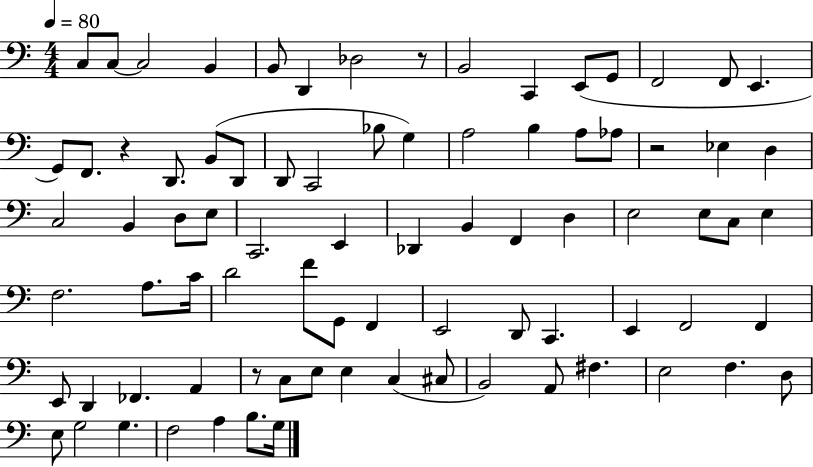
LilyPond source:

{
  \clef bass
  \numericTimeSignature
  \time 4/4
  \key c \major
  \tempo 4 = 80
  c8 c8~ c2 b,4 | b,8 d,4 des2 r8 | b,2 c,4 e,8( g,8 | f,2 f,8 e,4. | \break g,8) f,8. r4 d,8. b,8( d,8 | d,8 c,2 bes8 g4) | a2 b4 a8 aes8 | r2 ees4 d4 | \break c2 b,4 d8 e8 | c,2. e,4 | des,4 b,4 f,4 d4 | e2 e8 c8 e4 | \break f2. a8. c'16 | d'2 f'8 g,8 f,4 | e,2 d,8 c,4. | e,4 f,2 f,4 | \break e,8 d,4 fes,4. a,4 | r8 c8 e8 e4 c4( cis8 | b,2) a,8 fis4. | e2 f4. d8 | \break e8 g2 g4. | f2 a4 b8. g16 | \bar "|."
}